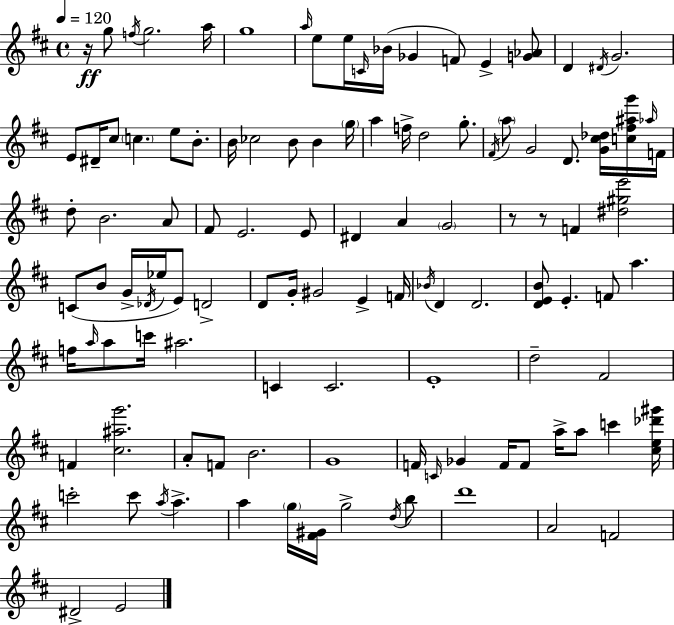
R/s G5/e {F5/s} G5/h. A5/s G5/w {A5/s} E5/e E5/s {C4/s} Bb4/s Gb4/q F4/e E4/q [G4,Ab4]/e D4/q {D#4/s} G4/h. E4/e D#4/s C#5/e C5/q. E5/e B4/e. B4/s Cb5/h B4/e B4/q G5/s A5/q F5/s D5/h G5/e. {F#4/s} A5/e G4/h D4/e. [G4,C#5,Db5]/s [C5,F#5,A#5,G6]/s {Ab5/s} F4/s D5/e B4/h. A4/e F#4/e E4/h. E4/e D#4/q A4/q G4/h R/e R/e F4/q [D#5,G#5,E6]/h C4/e B4/e G4/s {Db4/s} Eb5/s E4/e D4/h D4/e G4/s G#4/h E4/q F4/s {Bb4/s} D4/q D4/h. [D4,E4,B4]/e E4/q. F4/e A5/q. F5/s {A5/s} A5/e C6/s A#5/h. C4/q C4/h. E4/w D5/h F#4/h F4/q [C#5,A#5,G6]/h. A4/e F4/e B4/h. G4/w F4/s {C4/s} Gb4/q F4/s F4/e A5/s A5/e C6/q [C#5,E5,Db6,G#6]/s C6/h C6/e {A5/s} A5/q. A5/q G5/s [F#4,G#4]/s G5/h {D5/s} B5/e D6/w A4/h F4/h D#4/h E4/h